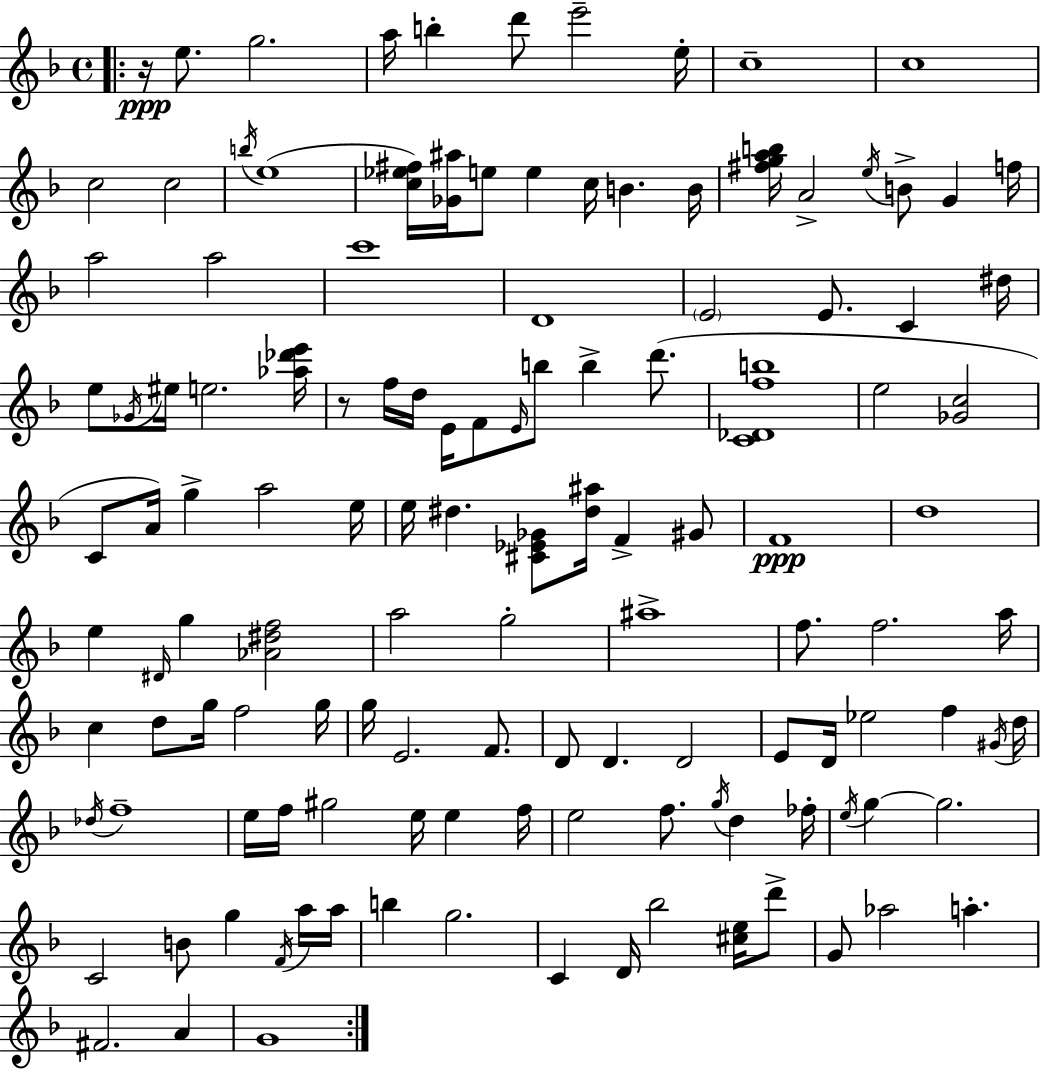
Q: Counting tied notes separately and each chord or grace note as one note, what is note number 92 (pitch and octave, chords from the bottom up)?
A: F5